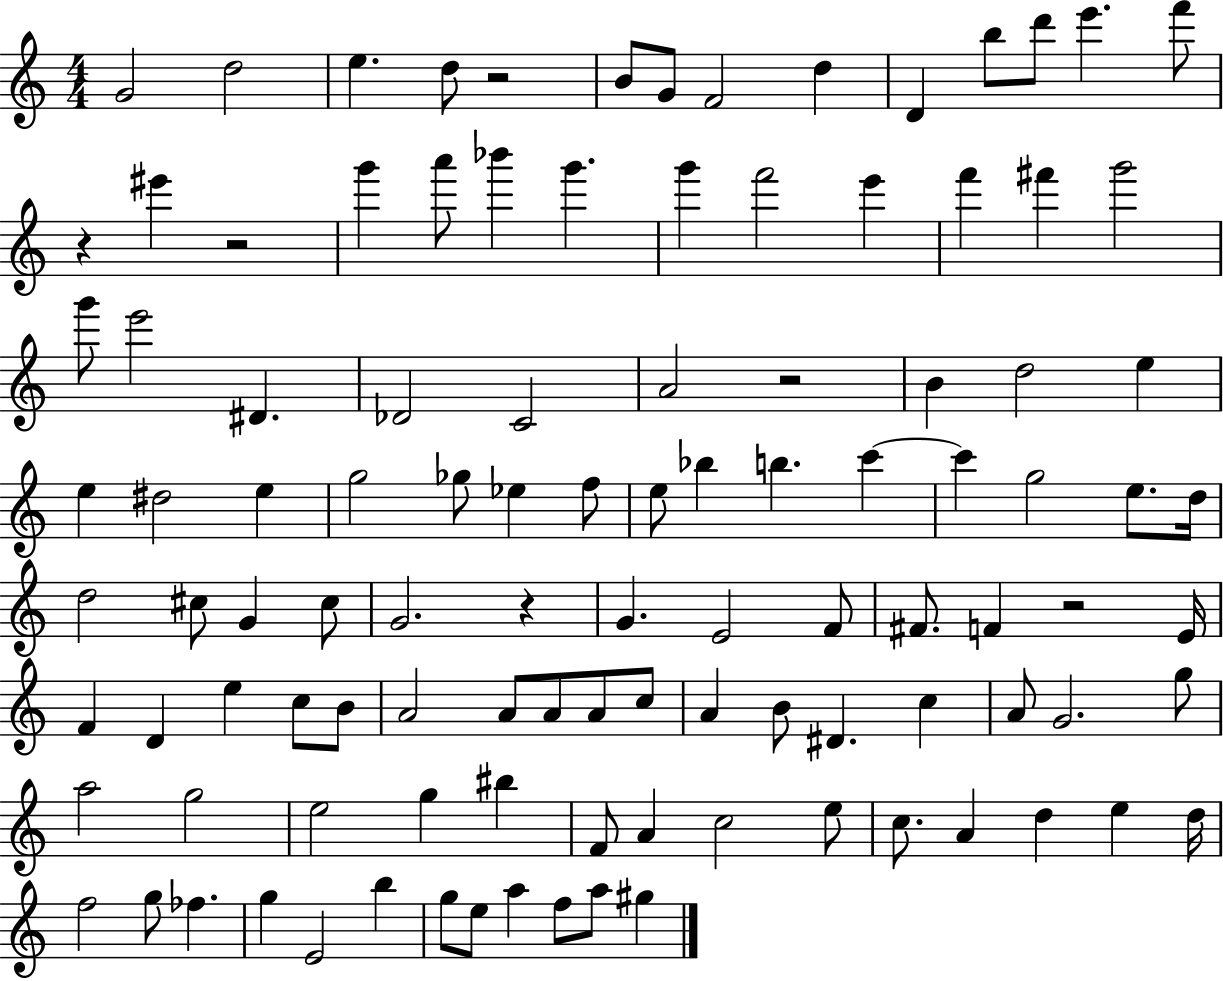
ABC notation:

X:1
T:
M:4/4
L:1/8
K:C
G4 d4 | e3 d z4 | B G F4 d2 | D2 b d' e'3 f' |
z2 ^e'2 z4 | g'2 a' _b'2 g'3 | g'2 f'4 e'2 | f'2 ^f'2 g'4 |
g' e'4 ^D3 | _D4 C4 | A4 z4 | B2 d4 e2 |
e2 ^d4 e2 | g4 _g _e2 f | e _b2 =b3 c'2- | c'2 g4 e3/2 d/2 |
d4 ^c G2 ^c | G6 z2 | G3 E4 F | ^F3/2 =F2 z4 E/2 |
F2 D2 e2 c B | A4 A A A c | A2 B ^D3 c2 | A G6 g |
a4 g4 | e4 g2 ^b2 | F A2 c4 e | c3/2 A2 d2 e2 d/2 |
f4 g _f3 | g2 E4 b2 | g e a2 f a ^g2 |]